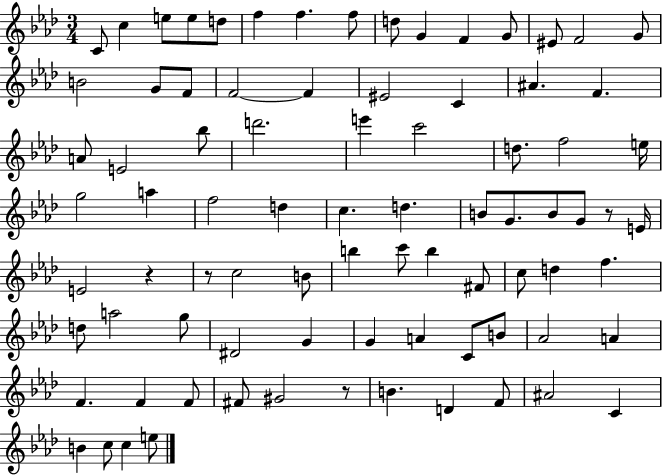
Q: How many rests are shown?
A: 4